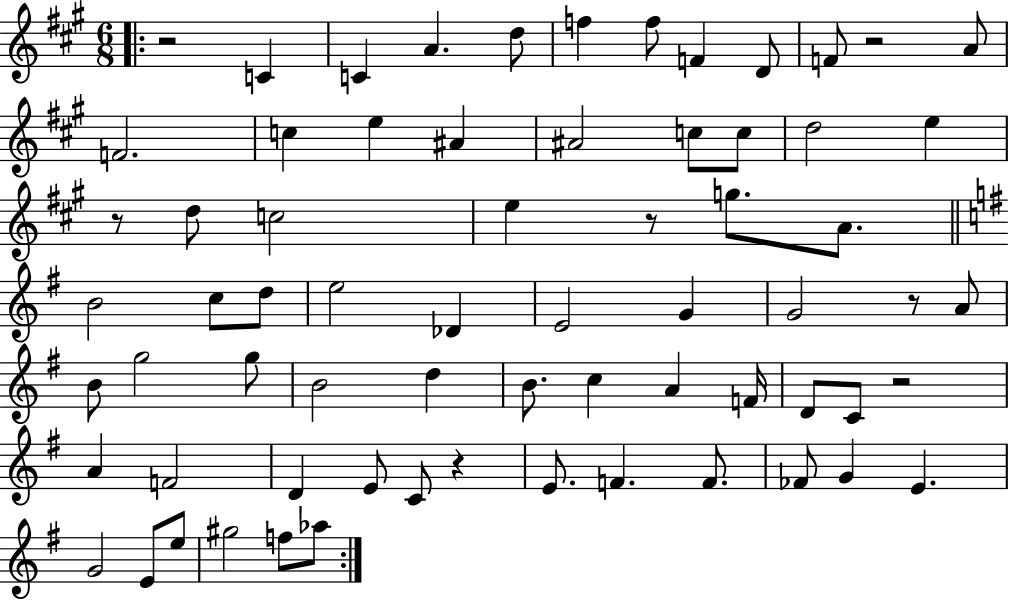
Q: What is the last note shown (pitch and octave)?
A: Ab5